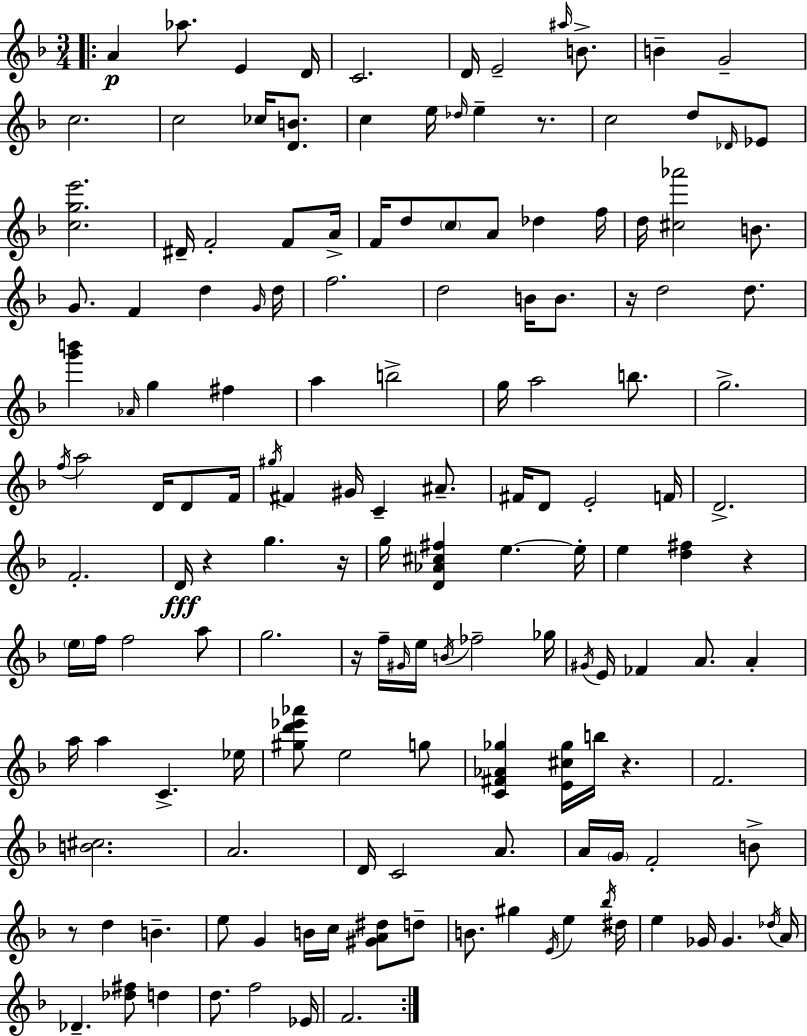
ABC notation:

X:1
T:
M:3/4
L:1/8
K:Dm
|: !p!A2 _a3/2 E2 D/2 | C6 | D/2 !tenuto!E4 {^a/2} !accent!=B3/2 | !tenuto!=B2 !tenuto!G4 |
c6 | c4 _c/2 [D=B]3/2 | c2 e/2 {_d/2} !tenuto!e2 z3/2 | c4 d {_D/2} _E |
[cge']6 | !tenuto!^D/2 .F4 F !accent!A/2 | F/2 d c A _d2 f/2 | d/2 [^c_a']4 =B3/2 |
G3/2 F2 d2 {G/2} d/2 | f6 | d4 =B/2 =B3/2 | z/2 d4 d3/2 |
[g'=b']2 {_A/2} g2 ^f2 | a2 !accent!=b4 | g/2 a4 =b3/2 | !accent!g6 |
{/f/2} a4 D/2 D F/2 | {/^g/2} ^F2 ^G/2 !tenuto!C2 !tenuto!^A3/2 | ^F/2 D .E4 =F/2 | !accent!D6 |
.F6 | !fff!D/2 z2 g3 z/2 | g/2 [D_A^c^f]2 e3- .e/2 | e2 [d^f]2 z2 |
e/2 f/2 f4 a | g6 | z/2 !tenuto!f/2 {^G/2} e/2 {/=B/2} !tenuto!_f4 _g/2 | {/^G/2} E/2 _F2 A3/2 .A2 |
a/2 a2 !accent!C3 _e/2 | [^gd'_e'_a'] =e4 =g | [C^F_A_g]2 [E^c_g]/2 =b/2 z3 | F6 |
[=B^c]6 | A6 | D/2 C4 A3/2 | A/2 G/2 .F4 !accent!=B |
z d2 !tenuto!=B3 | e G2 =B/2 c/2 [^GA^d] !tenuto!=d | =B3/2 ^g2 {/E/2} e2 {/_b/2} ^d/2 | e2 _G/2 _G3 {/_d/2} A/2 |
!tenuto!_D3 [_d^f] =d2 | d3/2 f4 _E/2 | F6 :|